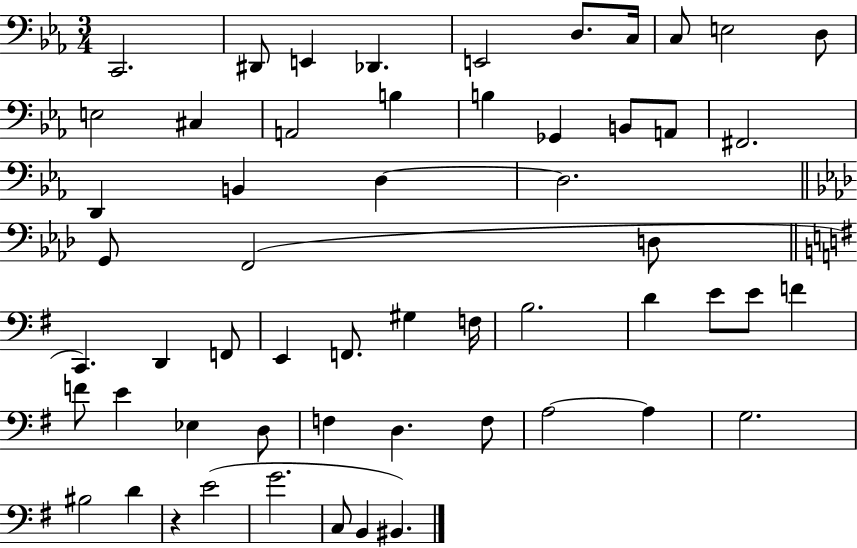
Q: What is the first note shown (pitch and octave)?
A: C2